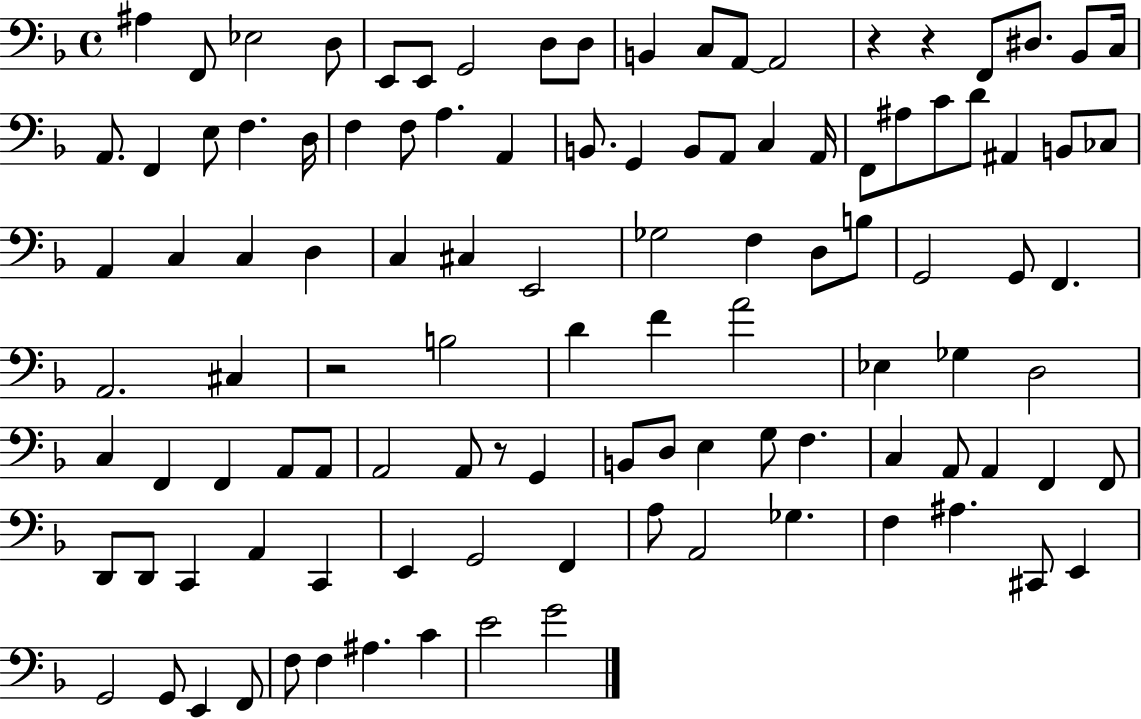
X:1
T:
M:C
L:1/8
K:F clef=bass
^A,2 F,, _E,4 D, | E,, E,, G,,4 D, D, | =B,,2 C, A,,- A,,4 | z2 z2 F,, ^D,3/2 B,, C,/2 |
A,,3/2 F,,2 E, F,3 D,/2 | F,2 F, A,3 A,,2 | =B,,3/2 G,,2 =B,, A,, C,2 A,,/2 | F,, ^A, C D ^A,,2 =B,, _C, |
A,,2 C,2 C,2 D,2 | C,2 ^C,2 E,,4 | _G,4 F,2 D, =B, | G,,4 G,, F,,3 |
A,,6 ^C,2 | z4 =B,4 | D2 F2 A4 | _E,2 _G,2 D,4 |
C,2 F,,2 F,,2 A,, A,, | A,,4 A,, z G,,2 | =B,, D, E,2 G, F,3 | C,2 A,, A,,2 F,,2 F,, |
D,, D,, C,,2 A,,2 C,,2 | E,,2 G,,4 F,,2 | A, A,,4 _G,3 | F,2 ^A,3 ^C,, E,,2 |
G,,4 G,, E,,2 F,, | F, F,2 ^A,3 C2 | E4 G4 |]